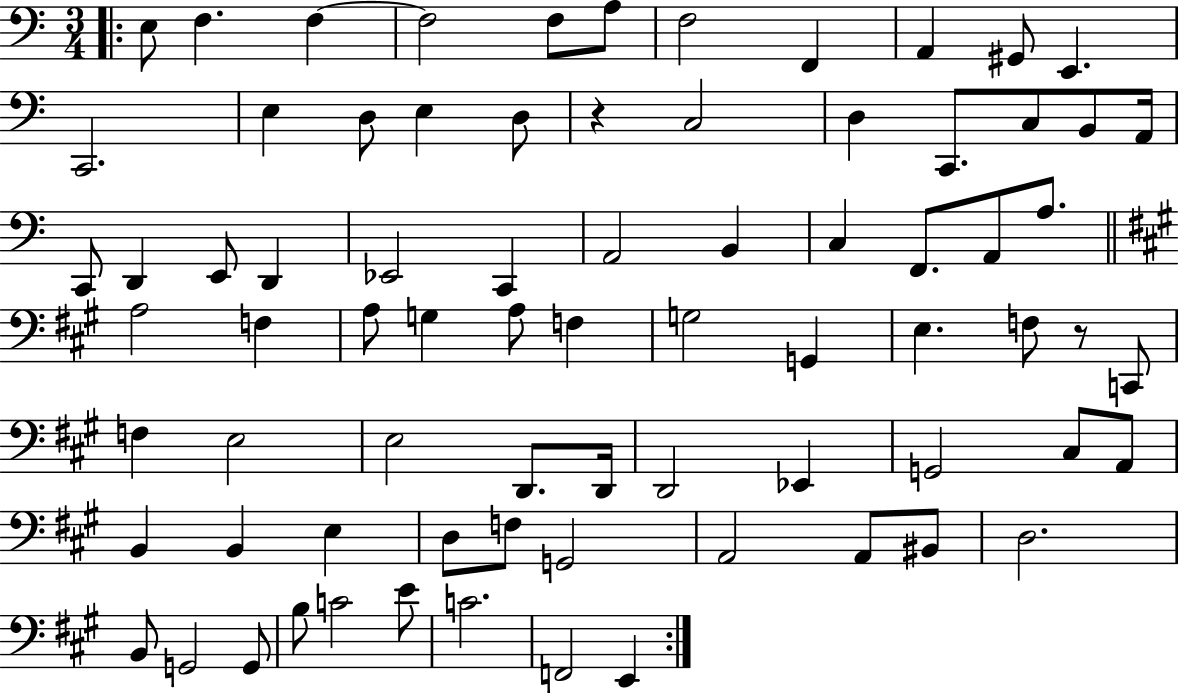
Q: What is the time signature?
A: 3/4